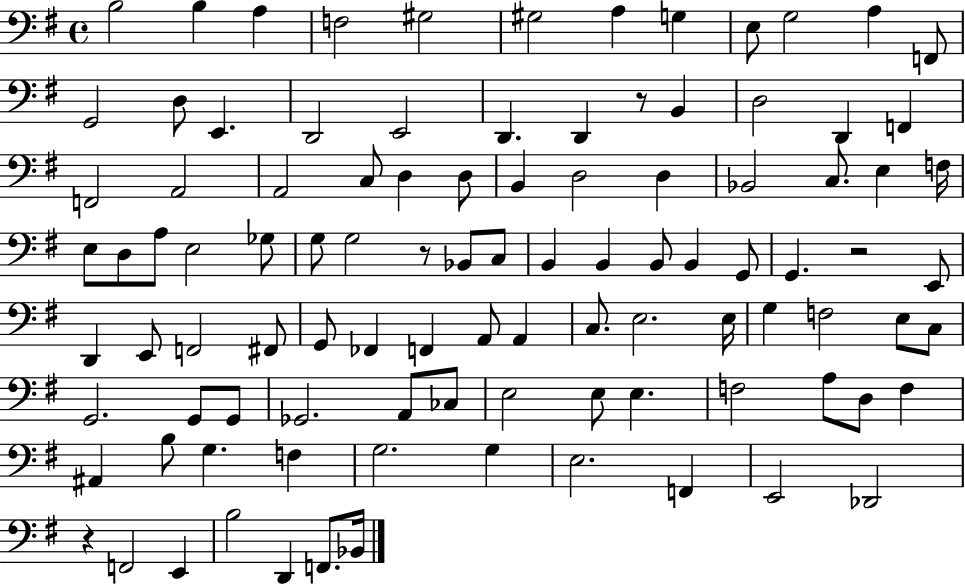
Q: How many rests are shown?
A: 4